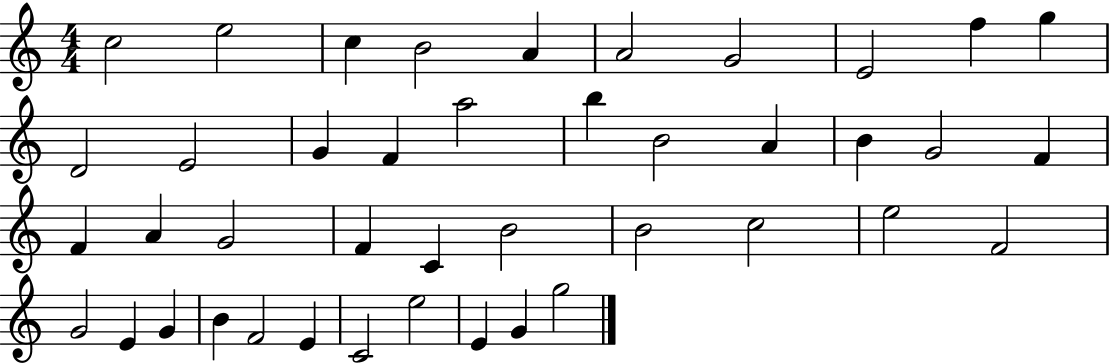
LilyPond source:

{
  \clef treble
  \numericTimeSignature
  \time 4/4
  \key c \major
  c''2 e''2 | c''4 b'2 a'4 | a'2 g'2 | e'2 f''4 g''4 | \break d'2 e'2 | g'4 f'4 a''2 | b''4 b'2 a'4 | b'4 g'2 f'4 | \break f'4 a'4 g'2 | f'4 c'4 b'2 | b'2 c''2 | e''2 f'2 | \break g'2 e'4 g'4 | b'4 f'2 e'4 | c'2 e''2 | e'4 g'4 g''2 | \break \bar "|."
}